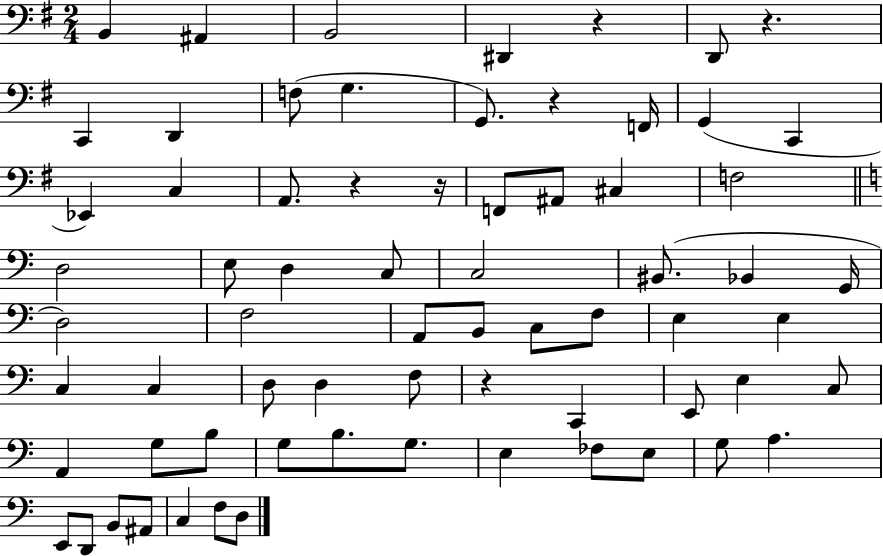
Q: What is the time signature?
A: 2/4